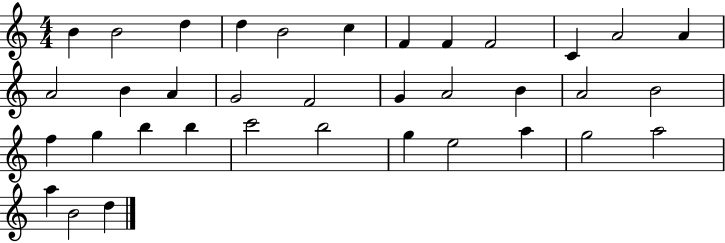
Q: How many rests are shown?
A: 0